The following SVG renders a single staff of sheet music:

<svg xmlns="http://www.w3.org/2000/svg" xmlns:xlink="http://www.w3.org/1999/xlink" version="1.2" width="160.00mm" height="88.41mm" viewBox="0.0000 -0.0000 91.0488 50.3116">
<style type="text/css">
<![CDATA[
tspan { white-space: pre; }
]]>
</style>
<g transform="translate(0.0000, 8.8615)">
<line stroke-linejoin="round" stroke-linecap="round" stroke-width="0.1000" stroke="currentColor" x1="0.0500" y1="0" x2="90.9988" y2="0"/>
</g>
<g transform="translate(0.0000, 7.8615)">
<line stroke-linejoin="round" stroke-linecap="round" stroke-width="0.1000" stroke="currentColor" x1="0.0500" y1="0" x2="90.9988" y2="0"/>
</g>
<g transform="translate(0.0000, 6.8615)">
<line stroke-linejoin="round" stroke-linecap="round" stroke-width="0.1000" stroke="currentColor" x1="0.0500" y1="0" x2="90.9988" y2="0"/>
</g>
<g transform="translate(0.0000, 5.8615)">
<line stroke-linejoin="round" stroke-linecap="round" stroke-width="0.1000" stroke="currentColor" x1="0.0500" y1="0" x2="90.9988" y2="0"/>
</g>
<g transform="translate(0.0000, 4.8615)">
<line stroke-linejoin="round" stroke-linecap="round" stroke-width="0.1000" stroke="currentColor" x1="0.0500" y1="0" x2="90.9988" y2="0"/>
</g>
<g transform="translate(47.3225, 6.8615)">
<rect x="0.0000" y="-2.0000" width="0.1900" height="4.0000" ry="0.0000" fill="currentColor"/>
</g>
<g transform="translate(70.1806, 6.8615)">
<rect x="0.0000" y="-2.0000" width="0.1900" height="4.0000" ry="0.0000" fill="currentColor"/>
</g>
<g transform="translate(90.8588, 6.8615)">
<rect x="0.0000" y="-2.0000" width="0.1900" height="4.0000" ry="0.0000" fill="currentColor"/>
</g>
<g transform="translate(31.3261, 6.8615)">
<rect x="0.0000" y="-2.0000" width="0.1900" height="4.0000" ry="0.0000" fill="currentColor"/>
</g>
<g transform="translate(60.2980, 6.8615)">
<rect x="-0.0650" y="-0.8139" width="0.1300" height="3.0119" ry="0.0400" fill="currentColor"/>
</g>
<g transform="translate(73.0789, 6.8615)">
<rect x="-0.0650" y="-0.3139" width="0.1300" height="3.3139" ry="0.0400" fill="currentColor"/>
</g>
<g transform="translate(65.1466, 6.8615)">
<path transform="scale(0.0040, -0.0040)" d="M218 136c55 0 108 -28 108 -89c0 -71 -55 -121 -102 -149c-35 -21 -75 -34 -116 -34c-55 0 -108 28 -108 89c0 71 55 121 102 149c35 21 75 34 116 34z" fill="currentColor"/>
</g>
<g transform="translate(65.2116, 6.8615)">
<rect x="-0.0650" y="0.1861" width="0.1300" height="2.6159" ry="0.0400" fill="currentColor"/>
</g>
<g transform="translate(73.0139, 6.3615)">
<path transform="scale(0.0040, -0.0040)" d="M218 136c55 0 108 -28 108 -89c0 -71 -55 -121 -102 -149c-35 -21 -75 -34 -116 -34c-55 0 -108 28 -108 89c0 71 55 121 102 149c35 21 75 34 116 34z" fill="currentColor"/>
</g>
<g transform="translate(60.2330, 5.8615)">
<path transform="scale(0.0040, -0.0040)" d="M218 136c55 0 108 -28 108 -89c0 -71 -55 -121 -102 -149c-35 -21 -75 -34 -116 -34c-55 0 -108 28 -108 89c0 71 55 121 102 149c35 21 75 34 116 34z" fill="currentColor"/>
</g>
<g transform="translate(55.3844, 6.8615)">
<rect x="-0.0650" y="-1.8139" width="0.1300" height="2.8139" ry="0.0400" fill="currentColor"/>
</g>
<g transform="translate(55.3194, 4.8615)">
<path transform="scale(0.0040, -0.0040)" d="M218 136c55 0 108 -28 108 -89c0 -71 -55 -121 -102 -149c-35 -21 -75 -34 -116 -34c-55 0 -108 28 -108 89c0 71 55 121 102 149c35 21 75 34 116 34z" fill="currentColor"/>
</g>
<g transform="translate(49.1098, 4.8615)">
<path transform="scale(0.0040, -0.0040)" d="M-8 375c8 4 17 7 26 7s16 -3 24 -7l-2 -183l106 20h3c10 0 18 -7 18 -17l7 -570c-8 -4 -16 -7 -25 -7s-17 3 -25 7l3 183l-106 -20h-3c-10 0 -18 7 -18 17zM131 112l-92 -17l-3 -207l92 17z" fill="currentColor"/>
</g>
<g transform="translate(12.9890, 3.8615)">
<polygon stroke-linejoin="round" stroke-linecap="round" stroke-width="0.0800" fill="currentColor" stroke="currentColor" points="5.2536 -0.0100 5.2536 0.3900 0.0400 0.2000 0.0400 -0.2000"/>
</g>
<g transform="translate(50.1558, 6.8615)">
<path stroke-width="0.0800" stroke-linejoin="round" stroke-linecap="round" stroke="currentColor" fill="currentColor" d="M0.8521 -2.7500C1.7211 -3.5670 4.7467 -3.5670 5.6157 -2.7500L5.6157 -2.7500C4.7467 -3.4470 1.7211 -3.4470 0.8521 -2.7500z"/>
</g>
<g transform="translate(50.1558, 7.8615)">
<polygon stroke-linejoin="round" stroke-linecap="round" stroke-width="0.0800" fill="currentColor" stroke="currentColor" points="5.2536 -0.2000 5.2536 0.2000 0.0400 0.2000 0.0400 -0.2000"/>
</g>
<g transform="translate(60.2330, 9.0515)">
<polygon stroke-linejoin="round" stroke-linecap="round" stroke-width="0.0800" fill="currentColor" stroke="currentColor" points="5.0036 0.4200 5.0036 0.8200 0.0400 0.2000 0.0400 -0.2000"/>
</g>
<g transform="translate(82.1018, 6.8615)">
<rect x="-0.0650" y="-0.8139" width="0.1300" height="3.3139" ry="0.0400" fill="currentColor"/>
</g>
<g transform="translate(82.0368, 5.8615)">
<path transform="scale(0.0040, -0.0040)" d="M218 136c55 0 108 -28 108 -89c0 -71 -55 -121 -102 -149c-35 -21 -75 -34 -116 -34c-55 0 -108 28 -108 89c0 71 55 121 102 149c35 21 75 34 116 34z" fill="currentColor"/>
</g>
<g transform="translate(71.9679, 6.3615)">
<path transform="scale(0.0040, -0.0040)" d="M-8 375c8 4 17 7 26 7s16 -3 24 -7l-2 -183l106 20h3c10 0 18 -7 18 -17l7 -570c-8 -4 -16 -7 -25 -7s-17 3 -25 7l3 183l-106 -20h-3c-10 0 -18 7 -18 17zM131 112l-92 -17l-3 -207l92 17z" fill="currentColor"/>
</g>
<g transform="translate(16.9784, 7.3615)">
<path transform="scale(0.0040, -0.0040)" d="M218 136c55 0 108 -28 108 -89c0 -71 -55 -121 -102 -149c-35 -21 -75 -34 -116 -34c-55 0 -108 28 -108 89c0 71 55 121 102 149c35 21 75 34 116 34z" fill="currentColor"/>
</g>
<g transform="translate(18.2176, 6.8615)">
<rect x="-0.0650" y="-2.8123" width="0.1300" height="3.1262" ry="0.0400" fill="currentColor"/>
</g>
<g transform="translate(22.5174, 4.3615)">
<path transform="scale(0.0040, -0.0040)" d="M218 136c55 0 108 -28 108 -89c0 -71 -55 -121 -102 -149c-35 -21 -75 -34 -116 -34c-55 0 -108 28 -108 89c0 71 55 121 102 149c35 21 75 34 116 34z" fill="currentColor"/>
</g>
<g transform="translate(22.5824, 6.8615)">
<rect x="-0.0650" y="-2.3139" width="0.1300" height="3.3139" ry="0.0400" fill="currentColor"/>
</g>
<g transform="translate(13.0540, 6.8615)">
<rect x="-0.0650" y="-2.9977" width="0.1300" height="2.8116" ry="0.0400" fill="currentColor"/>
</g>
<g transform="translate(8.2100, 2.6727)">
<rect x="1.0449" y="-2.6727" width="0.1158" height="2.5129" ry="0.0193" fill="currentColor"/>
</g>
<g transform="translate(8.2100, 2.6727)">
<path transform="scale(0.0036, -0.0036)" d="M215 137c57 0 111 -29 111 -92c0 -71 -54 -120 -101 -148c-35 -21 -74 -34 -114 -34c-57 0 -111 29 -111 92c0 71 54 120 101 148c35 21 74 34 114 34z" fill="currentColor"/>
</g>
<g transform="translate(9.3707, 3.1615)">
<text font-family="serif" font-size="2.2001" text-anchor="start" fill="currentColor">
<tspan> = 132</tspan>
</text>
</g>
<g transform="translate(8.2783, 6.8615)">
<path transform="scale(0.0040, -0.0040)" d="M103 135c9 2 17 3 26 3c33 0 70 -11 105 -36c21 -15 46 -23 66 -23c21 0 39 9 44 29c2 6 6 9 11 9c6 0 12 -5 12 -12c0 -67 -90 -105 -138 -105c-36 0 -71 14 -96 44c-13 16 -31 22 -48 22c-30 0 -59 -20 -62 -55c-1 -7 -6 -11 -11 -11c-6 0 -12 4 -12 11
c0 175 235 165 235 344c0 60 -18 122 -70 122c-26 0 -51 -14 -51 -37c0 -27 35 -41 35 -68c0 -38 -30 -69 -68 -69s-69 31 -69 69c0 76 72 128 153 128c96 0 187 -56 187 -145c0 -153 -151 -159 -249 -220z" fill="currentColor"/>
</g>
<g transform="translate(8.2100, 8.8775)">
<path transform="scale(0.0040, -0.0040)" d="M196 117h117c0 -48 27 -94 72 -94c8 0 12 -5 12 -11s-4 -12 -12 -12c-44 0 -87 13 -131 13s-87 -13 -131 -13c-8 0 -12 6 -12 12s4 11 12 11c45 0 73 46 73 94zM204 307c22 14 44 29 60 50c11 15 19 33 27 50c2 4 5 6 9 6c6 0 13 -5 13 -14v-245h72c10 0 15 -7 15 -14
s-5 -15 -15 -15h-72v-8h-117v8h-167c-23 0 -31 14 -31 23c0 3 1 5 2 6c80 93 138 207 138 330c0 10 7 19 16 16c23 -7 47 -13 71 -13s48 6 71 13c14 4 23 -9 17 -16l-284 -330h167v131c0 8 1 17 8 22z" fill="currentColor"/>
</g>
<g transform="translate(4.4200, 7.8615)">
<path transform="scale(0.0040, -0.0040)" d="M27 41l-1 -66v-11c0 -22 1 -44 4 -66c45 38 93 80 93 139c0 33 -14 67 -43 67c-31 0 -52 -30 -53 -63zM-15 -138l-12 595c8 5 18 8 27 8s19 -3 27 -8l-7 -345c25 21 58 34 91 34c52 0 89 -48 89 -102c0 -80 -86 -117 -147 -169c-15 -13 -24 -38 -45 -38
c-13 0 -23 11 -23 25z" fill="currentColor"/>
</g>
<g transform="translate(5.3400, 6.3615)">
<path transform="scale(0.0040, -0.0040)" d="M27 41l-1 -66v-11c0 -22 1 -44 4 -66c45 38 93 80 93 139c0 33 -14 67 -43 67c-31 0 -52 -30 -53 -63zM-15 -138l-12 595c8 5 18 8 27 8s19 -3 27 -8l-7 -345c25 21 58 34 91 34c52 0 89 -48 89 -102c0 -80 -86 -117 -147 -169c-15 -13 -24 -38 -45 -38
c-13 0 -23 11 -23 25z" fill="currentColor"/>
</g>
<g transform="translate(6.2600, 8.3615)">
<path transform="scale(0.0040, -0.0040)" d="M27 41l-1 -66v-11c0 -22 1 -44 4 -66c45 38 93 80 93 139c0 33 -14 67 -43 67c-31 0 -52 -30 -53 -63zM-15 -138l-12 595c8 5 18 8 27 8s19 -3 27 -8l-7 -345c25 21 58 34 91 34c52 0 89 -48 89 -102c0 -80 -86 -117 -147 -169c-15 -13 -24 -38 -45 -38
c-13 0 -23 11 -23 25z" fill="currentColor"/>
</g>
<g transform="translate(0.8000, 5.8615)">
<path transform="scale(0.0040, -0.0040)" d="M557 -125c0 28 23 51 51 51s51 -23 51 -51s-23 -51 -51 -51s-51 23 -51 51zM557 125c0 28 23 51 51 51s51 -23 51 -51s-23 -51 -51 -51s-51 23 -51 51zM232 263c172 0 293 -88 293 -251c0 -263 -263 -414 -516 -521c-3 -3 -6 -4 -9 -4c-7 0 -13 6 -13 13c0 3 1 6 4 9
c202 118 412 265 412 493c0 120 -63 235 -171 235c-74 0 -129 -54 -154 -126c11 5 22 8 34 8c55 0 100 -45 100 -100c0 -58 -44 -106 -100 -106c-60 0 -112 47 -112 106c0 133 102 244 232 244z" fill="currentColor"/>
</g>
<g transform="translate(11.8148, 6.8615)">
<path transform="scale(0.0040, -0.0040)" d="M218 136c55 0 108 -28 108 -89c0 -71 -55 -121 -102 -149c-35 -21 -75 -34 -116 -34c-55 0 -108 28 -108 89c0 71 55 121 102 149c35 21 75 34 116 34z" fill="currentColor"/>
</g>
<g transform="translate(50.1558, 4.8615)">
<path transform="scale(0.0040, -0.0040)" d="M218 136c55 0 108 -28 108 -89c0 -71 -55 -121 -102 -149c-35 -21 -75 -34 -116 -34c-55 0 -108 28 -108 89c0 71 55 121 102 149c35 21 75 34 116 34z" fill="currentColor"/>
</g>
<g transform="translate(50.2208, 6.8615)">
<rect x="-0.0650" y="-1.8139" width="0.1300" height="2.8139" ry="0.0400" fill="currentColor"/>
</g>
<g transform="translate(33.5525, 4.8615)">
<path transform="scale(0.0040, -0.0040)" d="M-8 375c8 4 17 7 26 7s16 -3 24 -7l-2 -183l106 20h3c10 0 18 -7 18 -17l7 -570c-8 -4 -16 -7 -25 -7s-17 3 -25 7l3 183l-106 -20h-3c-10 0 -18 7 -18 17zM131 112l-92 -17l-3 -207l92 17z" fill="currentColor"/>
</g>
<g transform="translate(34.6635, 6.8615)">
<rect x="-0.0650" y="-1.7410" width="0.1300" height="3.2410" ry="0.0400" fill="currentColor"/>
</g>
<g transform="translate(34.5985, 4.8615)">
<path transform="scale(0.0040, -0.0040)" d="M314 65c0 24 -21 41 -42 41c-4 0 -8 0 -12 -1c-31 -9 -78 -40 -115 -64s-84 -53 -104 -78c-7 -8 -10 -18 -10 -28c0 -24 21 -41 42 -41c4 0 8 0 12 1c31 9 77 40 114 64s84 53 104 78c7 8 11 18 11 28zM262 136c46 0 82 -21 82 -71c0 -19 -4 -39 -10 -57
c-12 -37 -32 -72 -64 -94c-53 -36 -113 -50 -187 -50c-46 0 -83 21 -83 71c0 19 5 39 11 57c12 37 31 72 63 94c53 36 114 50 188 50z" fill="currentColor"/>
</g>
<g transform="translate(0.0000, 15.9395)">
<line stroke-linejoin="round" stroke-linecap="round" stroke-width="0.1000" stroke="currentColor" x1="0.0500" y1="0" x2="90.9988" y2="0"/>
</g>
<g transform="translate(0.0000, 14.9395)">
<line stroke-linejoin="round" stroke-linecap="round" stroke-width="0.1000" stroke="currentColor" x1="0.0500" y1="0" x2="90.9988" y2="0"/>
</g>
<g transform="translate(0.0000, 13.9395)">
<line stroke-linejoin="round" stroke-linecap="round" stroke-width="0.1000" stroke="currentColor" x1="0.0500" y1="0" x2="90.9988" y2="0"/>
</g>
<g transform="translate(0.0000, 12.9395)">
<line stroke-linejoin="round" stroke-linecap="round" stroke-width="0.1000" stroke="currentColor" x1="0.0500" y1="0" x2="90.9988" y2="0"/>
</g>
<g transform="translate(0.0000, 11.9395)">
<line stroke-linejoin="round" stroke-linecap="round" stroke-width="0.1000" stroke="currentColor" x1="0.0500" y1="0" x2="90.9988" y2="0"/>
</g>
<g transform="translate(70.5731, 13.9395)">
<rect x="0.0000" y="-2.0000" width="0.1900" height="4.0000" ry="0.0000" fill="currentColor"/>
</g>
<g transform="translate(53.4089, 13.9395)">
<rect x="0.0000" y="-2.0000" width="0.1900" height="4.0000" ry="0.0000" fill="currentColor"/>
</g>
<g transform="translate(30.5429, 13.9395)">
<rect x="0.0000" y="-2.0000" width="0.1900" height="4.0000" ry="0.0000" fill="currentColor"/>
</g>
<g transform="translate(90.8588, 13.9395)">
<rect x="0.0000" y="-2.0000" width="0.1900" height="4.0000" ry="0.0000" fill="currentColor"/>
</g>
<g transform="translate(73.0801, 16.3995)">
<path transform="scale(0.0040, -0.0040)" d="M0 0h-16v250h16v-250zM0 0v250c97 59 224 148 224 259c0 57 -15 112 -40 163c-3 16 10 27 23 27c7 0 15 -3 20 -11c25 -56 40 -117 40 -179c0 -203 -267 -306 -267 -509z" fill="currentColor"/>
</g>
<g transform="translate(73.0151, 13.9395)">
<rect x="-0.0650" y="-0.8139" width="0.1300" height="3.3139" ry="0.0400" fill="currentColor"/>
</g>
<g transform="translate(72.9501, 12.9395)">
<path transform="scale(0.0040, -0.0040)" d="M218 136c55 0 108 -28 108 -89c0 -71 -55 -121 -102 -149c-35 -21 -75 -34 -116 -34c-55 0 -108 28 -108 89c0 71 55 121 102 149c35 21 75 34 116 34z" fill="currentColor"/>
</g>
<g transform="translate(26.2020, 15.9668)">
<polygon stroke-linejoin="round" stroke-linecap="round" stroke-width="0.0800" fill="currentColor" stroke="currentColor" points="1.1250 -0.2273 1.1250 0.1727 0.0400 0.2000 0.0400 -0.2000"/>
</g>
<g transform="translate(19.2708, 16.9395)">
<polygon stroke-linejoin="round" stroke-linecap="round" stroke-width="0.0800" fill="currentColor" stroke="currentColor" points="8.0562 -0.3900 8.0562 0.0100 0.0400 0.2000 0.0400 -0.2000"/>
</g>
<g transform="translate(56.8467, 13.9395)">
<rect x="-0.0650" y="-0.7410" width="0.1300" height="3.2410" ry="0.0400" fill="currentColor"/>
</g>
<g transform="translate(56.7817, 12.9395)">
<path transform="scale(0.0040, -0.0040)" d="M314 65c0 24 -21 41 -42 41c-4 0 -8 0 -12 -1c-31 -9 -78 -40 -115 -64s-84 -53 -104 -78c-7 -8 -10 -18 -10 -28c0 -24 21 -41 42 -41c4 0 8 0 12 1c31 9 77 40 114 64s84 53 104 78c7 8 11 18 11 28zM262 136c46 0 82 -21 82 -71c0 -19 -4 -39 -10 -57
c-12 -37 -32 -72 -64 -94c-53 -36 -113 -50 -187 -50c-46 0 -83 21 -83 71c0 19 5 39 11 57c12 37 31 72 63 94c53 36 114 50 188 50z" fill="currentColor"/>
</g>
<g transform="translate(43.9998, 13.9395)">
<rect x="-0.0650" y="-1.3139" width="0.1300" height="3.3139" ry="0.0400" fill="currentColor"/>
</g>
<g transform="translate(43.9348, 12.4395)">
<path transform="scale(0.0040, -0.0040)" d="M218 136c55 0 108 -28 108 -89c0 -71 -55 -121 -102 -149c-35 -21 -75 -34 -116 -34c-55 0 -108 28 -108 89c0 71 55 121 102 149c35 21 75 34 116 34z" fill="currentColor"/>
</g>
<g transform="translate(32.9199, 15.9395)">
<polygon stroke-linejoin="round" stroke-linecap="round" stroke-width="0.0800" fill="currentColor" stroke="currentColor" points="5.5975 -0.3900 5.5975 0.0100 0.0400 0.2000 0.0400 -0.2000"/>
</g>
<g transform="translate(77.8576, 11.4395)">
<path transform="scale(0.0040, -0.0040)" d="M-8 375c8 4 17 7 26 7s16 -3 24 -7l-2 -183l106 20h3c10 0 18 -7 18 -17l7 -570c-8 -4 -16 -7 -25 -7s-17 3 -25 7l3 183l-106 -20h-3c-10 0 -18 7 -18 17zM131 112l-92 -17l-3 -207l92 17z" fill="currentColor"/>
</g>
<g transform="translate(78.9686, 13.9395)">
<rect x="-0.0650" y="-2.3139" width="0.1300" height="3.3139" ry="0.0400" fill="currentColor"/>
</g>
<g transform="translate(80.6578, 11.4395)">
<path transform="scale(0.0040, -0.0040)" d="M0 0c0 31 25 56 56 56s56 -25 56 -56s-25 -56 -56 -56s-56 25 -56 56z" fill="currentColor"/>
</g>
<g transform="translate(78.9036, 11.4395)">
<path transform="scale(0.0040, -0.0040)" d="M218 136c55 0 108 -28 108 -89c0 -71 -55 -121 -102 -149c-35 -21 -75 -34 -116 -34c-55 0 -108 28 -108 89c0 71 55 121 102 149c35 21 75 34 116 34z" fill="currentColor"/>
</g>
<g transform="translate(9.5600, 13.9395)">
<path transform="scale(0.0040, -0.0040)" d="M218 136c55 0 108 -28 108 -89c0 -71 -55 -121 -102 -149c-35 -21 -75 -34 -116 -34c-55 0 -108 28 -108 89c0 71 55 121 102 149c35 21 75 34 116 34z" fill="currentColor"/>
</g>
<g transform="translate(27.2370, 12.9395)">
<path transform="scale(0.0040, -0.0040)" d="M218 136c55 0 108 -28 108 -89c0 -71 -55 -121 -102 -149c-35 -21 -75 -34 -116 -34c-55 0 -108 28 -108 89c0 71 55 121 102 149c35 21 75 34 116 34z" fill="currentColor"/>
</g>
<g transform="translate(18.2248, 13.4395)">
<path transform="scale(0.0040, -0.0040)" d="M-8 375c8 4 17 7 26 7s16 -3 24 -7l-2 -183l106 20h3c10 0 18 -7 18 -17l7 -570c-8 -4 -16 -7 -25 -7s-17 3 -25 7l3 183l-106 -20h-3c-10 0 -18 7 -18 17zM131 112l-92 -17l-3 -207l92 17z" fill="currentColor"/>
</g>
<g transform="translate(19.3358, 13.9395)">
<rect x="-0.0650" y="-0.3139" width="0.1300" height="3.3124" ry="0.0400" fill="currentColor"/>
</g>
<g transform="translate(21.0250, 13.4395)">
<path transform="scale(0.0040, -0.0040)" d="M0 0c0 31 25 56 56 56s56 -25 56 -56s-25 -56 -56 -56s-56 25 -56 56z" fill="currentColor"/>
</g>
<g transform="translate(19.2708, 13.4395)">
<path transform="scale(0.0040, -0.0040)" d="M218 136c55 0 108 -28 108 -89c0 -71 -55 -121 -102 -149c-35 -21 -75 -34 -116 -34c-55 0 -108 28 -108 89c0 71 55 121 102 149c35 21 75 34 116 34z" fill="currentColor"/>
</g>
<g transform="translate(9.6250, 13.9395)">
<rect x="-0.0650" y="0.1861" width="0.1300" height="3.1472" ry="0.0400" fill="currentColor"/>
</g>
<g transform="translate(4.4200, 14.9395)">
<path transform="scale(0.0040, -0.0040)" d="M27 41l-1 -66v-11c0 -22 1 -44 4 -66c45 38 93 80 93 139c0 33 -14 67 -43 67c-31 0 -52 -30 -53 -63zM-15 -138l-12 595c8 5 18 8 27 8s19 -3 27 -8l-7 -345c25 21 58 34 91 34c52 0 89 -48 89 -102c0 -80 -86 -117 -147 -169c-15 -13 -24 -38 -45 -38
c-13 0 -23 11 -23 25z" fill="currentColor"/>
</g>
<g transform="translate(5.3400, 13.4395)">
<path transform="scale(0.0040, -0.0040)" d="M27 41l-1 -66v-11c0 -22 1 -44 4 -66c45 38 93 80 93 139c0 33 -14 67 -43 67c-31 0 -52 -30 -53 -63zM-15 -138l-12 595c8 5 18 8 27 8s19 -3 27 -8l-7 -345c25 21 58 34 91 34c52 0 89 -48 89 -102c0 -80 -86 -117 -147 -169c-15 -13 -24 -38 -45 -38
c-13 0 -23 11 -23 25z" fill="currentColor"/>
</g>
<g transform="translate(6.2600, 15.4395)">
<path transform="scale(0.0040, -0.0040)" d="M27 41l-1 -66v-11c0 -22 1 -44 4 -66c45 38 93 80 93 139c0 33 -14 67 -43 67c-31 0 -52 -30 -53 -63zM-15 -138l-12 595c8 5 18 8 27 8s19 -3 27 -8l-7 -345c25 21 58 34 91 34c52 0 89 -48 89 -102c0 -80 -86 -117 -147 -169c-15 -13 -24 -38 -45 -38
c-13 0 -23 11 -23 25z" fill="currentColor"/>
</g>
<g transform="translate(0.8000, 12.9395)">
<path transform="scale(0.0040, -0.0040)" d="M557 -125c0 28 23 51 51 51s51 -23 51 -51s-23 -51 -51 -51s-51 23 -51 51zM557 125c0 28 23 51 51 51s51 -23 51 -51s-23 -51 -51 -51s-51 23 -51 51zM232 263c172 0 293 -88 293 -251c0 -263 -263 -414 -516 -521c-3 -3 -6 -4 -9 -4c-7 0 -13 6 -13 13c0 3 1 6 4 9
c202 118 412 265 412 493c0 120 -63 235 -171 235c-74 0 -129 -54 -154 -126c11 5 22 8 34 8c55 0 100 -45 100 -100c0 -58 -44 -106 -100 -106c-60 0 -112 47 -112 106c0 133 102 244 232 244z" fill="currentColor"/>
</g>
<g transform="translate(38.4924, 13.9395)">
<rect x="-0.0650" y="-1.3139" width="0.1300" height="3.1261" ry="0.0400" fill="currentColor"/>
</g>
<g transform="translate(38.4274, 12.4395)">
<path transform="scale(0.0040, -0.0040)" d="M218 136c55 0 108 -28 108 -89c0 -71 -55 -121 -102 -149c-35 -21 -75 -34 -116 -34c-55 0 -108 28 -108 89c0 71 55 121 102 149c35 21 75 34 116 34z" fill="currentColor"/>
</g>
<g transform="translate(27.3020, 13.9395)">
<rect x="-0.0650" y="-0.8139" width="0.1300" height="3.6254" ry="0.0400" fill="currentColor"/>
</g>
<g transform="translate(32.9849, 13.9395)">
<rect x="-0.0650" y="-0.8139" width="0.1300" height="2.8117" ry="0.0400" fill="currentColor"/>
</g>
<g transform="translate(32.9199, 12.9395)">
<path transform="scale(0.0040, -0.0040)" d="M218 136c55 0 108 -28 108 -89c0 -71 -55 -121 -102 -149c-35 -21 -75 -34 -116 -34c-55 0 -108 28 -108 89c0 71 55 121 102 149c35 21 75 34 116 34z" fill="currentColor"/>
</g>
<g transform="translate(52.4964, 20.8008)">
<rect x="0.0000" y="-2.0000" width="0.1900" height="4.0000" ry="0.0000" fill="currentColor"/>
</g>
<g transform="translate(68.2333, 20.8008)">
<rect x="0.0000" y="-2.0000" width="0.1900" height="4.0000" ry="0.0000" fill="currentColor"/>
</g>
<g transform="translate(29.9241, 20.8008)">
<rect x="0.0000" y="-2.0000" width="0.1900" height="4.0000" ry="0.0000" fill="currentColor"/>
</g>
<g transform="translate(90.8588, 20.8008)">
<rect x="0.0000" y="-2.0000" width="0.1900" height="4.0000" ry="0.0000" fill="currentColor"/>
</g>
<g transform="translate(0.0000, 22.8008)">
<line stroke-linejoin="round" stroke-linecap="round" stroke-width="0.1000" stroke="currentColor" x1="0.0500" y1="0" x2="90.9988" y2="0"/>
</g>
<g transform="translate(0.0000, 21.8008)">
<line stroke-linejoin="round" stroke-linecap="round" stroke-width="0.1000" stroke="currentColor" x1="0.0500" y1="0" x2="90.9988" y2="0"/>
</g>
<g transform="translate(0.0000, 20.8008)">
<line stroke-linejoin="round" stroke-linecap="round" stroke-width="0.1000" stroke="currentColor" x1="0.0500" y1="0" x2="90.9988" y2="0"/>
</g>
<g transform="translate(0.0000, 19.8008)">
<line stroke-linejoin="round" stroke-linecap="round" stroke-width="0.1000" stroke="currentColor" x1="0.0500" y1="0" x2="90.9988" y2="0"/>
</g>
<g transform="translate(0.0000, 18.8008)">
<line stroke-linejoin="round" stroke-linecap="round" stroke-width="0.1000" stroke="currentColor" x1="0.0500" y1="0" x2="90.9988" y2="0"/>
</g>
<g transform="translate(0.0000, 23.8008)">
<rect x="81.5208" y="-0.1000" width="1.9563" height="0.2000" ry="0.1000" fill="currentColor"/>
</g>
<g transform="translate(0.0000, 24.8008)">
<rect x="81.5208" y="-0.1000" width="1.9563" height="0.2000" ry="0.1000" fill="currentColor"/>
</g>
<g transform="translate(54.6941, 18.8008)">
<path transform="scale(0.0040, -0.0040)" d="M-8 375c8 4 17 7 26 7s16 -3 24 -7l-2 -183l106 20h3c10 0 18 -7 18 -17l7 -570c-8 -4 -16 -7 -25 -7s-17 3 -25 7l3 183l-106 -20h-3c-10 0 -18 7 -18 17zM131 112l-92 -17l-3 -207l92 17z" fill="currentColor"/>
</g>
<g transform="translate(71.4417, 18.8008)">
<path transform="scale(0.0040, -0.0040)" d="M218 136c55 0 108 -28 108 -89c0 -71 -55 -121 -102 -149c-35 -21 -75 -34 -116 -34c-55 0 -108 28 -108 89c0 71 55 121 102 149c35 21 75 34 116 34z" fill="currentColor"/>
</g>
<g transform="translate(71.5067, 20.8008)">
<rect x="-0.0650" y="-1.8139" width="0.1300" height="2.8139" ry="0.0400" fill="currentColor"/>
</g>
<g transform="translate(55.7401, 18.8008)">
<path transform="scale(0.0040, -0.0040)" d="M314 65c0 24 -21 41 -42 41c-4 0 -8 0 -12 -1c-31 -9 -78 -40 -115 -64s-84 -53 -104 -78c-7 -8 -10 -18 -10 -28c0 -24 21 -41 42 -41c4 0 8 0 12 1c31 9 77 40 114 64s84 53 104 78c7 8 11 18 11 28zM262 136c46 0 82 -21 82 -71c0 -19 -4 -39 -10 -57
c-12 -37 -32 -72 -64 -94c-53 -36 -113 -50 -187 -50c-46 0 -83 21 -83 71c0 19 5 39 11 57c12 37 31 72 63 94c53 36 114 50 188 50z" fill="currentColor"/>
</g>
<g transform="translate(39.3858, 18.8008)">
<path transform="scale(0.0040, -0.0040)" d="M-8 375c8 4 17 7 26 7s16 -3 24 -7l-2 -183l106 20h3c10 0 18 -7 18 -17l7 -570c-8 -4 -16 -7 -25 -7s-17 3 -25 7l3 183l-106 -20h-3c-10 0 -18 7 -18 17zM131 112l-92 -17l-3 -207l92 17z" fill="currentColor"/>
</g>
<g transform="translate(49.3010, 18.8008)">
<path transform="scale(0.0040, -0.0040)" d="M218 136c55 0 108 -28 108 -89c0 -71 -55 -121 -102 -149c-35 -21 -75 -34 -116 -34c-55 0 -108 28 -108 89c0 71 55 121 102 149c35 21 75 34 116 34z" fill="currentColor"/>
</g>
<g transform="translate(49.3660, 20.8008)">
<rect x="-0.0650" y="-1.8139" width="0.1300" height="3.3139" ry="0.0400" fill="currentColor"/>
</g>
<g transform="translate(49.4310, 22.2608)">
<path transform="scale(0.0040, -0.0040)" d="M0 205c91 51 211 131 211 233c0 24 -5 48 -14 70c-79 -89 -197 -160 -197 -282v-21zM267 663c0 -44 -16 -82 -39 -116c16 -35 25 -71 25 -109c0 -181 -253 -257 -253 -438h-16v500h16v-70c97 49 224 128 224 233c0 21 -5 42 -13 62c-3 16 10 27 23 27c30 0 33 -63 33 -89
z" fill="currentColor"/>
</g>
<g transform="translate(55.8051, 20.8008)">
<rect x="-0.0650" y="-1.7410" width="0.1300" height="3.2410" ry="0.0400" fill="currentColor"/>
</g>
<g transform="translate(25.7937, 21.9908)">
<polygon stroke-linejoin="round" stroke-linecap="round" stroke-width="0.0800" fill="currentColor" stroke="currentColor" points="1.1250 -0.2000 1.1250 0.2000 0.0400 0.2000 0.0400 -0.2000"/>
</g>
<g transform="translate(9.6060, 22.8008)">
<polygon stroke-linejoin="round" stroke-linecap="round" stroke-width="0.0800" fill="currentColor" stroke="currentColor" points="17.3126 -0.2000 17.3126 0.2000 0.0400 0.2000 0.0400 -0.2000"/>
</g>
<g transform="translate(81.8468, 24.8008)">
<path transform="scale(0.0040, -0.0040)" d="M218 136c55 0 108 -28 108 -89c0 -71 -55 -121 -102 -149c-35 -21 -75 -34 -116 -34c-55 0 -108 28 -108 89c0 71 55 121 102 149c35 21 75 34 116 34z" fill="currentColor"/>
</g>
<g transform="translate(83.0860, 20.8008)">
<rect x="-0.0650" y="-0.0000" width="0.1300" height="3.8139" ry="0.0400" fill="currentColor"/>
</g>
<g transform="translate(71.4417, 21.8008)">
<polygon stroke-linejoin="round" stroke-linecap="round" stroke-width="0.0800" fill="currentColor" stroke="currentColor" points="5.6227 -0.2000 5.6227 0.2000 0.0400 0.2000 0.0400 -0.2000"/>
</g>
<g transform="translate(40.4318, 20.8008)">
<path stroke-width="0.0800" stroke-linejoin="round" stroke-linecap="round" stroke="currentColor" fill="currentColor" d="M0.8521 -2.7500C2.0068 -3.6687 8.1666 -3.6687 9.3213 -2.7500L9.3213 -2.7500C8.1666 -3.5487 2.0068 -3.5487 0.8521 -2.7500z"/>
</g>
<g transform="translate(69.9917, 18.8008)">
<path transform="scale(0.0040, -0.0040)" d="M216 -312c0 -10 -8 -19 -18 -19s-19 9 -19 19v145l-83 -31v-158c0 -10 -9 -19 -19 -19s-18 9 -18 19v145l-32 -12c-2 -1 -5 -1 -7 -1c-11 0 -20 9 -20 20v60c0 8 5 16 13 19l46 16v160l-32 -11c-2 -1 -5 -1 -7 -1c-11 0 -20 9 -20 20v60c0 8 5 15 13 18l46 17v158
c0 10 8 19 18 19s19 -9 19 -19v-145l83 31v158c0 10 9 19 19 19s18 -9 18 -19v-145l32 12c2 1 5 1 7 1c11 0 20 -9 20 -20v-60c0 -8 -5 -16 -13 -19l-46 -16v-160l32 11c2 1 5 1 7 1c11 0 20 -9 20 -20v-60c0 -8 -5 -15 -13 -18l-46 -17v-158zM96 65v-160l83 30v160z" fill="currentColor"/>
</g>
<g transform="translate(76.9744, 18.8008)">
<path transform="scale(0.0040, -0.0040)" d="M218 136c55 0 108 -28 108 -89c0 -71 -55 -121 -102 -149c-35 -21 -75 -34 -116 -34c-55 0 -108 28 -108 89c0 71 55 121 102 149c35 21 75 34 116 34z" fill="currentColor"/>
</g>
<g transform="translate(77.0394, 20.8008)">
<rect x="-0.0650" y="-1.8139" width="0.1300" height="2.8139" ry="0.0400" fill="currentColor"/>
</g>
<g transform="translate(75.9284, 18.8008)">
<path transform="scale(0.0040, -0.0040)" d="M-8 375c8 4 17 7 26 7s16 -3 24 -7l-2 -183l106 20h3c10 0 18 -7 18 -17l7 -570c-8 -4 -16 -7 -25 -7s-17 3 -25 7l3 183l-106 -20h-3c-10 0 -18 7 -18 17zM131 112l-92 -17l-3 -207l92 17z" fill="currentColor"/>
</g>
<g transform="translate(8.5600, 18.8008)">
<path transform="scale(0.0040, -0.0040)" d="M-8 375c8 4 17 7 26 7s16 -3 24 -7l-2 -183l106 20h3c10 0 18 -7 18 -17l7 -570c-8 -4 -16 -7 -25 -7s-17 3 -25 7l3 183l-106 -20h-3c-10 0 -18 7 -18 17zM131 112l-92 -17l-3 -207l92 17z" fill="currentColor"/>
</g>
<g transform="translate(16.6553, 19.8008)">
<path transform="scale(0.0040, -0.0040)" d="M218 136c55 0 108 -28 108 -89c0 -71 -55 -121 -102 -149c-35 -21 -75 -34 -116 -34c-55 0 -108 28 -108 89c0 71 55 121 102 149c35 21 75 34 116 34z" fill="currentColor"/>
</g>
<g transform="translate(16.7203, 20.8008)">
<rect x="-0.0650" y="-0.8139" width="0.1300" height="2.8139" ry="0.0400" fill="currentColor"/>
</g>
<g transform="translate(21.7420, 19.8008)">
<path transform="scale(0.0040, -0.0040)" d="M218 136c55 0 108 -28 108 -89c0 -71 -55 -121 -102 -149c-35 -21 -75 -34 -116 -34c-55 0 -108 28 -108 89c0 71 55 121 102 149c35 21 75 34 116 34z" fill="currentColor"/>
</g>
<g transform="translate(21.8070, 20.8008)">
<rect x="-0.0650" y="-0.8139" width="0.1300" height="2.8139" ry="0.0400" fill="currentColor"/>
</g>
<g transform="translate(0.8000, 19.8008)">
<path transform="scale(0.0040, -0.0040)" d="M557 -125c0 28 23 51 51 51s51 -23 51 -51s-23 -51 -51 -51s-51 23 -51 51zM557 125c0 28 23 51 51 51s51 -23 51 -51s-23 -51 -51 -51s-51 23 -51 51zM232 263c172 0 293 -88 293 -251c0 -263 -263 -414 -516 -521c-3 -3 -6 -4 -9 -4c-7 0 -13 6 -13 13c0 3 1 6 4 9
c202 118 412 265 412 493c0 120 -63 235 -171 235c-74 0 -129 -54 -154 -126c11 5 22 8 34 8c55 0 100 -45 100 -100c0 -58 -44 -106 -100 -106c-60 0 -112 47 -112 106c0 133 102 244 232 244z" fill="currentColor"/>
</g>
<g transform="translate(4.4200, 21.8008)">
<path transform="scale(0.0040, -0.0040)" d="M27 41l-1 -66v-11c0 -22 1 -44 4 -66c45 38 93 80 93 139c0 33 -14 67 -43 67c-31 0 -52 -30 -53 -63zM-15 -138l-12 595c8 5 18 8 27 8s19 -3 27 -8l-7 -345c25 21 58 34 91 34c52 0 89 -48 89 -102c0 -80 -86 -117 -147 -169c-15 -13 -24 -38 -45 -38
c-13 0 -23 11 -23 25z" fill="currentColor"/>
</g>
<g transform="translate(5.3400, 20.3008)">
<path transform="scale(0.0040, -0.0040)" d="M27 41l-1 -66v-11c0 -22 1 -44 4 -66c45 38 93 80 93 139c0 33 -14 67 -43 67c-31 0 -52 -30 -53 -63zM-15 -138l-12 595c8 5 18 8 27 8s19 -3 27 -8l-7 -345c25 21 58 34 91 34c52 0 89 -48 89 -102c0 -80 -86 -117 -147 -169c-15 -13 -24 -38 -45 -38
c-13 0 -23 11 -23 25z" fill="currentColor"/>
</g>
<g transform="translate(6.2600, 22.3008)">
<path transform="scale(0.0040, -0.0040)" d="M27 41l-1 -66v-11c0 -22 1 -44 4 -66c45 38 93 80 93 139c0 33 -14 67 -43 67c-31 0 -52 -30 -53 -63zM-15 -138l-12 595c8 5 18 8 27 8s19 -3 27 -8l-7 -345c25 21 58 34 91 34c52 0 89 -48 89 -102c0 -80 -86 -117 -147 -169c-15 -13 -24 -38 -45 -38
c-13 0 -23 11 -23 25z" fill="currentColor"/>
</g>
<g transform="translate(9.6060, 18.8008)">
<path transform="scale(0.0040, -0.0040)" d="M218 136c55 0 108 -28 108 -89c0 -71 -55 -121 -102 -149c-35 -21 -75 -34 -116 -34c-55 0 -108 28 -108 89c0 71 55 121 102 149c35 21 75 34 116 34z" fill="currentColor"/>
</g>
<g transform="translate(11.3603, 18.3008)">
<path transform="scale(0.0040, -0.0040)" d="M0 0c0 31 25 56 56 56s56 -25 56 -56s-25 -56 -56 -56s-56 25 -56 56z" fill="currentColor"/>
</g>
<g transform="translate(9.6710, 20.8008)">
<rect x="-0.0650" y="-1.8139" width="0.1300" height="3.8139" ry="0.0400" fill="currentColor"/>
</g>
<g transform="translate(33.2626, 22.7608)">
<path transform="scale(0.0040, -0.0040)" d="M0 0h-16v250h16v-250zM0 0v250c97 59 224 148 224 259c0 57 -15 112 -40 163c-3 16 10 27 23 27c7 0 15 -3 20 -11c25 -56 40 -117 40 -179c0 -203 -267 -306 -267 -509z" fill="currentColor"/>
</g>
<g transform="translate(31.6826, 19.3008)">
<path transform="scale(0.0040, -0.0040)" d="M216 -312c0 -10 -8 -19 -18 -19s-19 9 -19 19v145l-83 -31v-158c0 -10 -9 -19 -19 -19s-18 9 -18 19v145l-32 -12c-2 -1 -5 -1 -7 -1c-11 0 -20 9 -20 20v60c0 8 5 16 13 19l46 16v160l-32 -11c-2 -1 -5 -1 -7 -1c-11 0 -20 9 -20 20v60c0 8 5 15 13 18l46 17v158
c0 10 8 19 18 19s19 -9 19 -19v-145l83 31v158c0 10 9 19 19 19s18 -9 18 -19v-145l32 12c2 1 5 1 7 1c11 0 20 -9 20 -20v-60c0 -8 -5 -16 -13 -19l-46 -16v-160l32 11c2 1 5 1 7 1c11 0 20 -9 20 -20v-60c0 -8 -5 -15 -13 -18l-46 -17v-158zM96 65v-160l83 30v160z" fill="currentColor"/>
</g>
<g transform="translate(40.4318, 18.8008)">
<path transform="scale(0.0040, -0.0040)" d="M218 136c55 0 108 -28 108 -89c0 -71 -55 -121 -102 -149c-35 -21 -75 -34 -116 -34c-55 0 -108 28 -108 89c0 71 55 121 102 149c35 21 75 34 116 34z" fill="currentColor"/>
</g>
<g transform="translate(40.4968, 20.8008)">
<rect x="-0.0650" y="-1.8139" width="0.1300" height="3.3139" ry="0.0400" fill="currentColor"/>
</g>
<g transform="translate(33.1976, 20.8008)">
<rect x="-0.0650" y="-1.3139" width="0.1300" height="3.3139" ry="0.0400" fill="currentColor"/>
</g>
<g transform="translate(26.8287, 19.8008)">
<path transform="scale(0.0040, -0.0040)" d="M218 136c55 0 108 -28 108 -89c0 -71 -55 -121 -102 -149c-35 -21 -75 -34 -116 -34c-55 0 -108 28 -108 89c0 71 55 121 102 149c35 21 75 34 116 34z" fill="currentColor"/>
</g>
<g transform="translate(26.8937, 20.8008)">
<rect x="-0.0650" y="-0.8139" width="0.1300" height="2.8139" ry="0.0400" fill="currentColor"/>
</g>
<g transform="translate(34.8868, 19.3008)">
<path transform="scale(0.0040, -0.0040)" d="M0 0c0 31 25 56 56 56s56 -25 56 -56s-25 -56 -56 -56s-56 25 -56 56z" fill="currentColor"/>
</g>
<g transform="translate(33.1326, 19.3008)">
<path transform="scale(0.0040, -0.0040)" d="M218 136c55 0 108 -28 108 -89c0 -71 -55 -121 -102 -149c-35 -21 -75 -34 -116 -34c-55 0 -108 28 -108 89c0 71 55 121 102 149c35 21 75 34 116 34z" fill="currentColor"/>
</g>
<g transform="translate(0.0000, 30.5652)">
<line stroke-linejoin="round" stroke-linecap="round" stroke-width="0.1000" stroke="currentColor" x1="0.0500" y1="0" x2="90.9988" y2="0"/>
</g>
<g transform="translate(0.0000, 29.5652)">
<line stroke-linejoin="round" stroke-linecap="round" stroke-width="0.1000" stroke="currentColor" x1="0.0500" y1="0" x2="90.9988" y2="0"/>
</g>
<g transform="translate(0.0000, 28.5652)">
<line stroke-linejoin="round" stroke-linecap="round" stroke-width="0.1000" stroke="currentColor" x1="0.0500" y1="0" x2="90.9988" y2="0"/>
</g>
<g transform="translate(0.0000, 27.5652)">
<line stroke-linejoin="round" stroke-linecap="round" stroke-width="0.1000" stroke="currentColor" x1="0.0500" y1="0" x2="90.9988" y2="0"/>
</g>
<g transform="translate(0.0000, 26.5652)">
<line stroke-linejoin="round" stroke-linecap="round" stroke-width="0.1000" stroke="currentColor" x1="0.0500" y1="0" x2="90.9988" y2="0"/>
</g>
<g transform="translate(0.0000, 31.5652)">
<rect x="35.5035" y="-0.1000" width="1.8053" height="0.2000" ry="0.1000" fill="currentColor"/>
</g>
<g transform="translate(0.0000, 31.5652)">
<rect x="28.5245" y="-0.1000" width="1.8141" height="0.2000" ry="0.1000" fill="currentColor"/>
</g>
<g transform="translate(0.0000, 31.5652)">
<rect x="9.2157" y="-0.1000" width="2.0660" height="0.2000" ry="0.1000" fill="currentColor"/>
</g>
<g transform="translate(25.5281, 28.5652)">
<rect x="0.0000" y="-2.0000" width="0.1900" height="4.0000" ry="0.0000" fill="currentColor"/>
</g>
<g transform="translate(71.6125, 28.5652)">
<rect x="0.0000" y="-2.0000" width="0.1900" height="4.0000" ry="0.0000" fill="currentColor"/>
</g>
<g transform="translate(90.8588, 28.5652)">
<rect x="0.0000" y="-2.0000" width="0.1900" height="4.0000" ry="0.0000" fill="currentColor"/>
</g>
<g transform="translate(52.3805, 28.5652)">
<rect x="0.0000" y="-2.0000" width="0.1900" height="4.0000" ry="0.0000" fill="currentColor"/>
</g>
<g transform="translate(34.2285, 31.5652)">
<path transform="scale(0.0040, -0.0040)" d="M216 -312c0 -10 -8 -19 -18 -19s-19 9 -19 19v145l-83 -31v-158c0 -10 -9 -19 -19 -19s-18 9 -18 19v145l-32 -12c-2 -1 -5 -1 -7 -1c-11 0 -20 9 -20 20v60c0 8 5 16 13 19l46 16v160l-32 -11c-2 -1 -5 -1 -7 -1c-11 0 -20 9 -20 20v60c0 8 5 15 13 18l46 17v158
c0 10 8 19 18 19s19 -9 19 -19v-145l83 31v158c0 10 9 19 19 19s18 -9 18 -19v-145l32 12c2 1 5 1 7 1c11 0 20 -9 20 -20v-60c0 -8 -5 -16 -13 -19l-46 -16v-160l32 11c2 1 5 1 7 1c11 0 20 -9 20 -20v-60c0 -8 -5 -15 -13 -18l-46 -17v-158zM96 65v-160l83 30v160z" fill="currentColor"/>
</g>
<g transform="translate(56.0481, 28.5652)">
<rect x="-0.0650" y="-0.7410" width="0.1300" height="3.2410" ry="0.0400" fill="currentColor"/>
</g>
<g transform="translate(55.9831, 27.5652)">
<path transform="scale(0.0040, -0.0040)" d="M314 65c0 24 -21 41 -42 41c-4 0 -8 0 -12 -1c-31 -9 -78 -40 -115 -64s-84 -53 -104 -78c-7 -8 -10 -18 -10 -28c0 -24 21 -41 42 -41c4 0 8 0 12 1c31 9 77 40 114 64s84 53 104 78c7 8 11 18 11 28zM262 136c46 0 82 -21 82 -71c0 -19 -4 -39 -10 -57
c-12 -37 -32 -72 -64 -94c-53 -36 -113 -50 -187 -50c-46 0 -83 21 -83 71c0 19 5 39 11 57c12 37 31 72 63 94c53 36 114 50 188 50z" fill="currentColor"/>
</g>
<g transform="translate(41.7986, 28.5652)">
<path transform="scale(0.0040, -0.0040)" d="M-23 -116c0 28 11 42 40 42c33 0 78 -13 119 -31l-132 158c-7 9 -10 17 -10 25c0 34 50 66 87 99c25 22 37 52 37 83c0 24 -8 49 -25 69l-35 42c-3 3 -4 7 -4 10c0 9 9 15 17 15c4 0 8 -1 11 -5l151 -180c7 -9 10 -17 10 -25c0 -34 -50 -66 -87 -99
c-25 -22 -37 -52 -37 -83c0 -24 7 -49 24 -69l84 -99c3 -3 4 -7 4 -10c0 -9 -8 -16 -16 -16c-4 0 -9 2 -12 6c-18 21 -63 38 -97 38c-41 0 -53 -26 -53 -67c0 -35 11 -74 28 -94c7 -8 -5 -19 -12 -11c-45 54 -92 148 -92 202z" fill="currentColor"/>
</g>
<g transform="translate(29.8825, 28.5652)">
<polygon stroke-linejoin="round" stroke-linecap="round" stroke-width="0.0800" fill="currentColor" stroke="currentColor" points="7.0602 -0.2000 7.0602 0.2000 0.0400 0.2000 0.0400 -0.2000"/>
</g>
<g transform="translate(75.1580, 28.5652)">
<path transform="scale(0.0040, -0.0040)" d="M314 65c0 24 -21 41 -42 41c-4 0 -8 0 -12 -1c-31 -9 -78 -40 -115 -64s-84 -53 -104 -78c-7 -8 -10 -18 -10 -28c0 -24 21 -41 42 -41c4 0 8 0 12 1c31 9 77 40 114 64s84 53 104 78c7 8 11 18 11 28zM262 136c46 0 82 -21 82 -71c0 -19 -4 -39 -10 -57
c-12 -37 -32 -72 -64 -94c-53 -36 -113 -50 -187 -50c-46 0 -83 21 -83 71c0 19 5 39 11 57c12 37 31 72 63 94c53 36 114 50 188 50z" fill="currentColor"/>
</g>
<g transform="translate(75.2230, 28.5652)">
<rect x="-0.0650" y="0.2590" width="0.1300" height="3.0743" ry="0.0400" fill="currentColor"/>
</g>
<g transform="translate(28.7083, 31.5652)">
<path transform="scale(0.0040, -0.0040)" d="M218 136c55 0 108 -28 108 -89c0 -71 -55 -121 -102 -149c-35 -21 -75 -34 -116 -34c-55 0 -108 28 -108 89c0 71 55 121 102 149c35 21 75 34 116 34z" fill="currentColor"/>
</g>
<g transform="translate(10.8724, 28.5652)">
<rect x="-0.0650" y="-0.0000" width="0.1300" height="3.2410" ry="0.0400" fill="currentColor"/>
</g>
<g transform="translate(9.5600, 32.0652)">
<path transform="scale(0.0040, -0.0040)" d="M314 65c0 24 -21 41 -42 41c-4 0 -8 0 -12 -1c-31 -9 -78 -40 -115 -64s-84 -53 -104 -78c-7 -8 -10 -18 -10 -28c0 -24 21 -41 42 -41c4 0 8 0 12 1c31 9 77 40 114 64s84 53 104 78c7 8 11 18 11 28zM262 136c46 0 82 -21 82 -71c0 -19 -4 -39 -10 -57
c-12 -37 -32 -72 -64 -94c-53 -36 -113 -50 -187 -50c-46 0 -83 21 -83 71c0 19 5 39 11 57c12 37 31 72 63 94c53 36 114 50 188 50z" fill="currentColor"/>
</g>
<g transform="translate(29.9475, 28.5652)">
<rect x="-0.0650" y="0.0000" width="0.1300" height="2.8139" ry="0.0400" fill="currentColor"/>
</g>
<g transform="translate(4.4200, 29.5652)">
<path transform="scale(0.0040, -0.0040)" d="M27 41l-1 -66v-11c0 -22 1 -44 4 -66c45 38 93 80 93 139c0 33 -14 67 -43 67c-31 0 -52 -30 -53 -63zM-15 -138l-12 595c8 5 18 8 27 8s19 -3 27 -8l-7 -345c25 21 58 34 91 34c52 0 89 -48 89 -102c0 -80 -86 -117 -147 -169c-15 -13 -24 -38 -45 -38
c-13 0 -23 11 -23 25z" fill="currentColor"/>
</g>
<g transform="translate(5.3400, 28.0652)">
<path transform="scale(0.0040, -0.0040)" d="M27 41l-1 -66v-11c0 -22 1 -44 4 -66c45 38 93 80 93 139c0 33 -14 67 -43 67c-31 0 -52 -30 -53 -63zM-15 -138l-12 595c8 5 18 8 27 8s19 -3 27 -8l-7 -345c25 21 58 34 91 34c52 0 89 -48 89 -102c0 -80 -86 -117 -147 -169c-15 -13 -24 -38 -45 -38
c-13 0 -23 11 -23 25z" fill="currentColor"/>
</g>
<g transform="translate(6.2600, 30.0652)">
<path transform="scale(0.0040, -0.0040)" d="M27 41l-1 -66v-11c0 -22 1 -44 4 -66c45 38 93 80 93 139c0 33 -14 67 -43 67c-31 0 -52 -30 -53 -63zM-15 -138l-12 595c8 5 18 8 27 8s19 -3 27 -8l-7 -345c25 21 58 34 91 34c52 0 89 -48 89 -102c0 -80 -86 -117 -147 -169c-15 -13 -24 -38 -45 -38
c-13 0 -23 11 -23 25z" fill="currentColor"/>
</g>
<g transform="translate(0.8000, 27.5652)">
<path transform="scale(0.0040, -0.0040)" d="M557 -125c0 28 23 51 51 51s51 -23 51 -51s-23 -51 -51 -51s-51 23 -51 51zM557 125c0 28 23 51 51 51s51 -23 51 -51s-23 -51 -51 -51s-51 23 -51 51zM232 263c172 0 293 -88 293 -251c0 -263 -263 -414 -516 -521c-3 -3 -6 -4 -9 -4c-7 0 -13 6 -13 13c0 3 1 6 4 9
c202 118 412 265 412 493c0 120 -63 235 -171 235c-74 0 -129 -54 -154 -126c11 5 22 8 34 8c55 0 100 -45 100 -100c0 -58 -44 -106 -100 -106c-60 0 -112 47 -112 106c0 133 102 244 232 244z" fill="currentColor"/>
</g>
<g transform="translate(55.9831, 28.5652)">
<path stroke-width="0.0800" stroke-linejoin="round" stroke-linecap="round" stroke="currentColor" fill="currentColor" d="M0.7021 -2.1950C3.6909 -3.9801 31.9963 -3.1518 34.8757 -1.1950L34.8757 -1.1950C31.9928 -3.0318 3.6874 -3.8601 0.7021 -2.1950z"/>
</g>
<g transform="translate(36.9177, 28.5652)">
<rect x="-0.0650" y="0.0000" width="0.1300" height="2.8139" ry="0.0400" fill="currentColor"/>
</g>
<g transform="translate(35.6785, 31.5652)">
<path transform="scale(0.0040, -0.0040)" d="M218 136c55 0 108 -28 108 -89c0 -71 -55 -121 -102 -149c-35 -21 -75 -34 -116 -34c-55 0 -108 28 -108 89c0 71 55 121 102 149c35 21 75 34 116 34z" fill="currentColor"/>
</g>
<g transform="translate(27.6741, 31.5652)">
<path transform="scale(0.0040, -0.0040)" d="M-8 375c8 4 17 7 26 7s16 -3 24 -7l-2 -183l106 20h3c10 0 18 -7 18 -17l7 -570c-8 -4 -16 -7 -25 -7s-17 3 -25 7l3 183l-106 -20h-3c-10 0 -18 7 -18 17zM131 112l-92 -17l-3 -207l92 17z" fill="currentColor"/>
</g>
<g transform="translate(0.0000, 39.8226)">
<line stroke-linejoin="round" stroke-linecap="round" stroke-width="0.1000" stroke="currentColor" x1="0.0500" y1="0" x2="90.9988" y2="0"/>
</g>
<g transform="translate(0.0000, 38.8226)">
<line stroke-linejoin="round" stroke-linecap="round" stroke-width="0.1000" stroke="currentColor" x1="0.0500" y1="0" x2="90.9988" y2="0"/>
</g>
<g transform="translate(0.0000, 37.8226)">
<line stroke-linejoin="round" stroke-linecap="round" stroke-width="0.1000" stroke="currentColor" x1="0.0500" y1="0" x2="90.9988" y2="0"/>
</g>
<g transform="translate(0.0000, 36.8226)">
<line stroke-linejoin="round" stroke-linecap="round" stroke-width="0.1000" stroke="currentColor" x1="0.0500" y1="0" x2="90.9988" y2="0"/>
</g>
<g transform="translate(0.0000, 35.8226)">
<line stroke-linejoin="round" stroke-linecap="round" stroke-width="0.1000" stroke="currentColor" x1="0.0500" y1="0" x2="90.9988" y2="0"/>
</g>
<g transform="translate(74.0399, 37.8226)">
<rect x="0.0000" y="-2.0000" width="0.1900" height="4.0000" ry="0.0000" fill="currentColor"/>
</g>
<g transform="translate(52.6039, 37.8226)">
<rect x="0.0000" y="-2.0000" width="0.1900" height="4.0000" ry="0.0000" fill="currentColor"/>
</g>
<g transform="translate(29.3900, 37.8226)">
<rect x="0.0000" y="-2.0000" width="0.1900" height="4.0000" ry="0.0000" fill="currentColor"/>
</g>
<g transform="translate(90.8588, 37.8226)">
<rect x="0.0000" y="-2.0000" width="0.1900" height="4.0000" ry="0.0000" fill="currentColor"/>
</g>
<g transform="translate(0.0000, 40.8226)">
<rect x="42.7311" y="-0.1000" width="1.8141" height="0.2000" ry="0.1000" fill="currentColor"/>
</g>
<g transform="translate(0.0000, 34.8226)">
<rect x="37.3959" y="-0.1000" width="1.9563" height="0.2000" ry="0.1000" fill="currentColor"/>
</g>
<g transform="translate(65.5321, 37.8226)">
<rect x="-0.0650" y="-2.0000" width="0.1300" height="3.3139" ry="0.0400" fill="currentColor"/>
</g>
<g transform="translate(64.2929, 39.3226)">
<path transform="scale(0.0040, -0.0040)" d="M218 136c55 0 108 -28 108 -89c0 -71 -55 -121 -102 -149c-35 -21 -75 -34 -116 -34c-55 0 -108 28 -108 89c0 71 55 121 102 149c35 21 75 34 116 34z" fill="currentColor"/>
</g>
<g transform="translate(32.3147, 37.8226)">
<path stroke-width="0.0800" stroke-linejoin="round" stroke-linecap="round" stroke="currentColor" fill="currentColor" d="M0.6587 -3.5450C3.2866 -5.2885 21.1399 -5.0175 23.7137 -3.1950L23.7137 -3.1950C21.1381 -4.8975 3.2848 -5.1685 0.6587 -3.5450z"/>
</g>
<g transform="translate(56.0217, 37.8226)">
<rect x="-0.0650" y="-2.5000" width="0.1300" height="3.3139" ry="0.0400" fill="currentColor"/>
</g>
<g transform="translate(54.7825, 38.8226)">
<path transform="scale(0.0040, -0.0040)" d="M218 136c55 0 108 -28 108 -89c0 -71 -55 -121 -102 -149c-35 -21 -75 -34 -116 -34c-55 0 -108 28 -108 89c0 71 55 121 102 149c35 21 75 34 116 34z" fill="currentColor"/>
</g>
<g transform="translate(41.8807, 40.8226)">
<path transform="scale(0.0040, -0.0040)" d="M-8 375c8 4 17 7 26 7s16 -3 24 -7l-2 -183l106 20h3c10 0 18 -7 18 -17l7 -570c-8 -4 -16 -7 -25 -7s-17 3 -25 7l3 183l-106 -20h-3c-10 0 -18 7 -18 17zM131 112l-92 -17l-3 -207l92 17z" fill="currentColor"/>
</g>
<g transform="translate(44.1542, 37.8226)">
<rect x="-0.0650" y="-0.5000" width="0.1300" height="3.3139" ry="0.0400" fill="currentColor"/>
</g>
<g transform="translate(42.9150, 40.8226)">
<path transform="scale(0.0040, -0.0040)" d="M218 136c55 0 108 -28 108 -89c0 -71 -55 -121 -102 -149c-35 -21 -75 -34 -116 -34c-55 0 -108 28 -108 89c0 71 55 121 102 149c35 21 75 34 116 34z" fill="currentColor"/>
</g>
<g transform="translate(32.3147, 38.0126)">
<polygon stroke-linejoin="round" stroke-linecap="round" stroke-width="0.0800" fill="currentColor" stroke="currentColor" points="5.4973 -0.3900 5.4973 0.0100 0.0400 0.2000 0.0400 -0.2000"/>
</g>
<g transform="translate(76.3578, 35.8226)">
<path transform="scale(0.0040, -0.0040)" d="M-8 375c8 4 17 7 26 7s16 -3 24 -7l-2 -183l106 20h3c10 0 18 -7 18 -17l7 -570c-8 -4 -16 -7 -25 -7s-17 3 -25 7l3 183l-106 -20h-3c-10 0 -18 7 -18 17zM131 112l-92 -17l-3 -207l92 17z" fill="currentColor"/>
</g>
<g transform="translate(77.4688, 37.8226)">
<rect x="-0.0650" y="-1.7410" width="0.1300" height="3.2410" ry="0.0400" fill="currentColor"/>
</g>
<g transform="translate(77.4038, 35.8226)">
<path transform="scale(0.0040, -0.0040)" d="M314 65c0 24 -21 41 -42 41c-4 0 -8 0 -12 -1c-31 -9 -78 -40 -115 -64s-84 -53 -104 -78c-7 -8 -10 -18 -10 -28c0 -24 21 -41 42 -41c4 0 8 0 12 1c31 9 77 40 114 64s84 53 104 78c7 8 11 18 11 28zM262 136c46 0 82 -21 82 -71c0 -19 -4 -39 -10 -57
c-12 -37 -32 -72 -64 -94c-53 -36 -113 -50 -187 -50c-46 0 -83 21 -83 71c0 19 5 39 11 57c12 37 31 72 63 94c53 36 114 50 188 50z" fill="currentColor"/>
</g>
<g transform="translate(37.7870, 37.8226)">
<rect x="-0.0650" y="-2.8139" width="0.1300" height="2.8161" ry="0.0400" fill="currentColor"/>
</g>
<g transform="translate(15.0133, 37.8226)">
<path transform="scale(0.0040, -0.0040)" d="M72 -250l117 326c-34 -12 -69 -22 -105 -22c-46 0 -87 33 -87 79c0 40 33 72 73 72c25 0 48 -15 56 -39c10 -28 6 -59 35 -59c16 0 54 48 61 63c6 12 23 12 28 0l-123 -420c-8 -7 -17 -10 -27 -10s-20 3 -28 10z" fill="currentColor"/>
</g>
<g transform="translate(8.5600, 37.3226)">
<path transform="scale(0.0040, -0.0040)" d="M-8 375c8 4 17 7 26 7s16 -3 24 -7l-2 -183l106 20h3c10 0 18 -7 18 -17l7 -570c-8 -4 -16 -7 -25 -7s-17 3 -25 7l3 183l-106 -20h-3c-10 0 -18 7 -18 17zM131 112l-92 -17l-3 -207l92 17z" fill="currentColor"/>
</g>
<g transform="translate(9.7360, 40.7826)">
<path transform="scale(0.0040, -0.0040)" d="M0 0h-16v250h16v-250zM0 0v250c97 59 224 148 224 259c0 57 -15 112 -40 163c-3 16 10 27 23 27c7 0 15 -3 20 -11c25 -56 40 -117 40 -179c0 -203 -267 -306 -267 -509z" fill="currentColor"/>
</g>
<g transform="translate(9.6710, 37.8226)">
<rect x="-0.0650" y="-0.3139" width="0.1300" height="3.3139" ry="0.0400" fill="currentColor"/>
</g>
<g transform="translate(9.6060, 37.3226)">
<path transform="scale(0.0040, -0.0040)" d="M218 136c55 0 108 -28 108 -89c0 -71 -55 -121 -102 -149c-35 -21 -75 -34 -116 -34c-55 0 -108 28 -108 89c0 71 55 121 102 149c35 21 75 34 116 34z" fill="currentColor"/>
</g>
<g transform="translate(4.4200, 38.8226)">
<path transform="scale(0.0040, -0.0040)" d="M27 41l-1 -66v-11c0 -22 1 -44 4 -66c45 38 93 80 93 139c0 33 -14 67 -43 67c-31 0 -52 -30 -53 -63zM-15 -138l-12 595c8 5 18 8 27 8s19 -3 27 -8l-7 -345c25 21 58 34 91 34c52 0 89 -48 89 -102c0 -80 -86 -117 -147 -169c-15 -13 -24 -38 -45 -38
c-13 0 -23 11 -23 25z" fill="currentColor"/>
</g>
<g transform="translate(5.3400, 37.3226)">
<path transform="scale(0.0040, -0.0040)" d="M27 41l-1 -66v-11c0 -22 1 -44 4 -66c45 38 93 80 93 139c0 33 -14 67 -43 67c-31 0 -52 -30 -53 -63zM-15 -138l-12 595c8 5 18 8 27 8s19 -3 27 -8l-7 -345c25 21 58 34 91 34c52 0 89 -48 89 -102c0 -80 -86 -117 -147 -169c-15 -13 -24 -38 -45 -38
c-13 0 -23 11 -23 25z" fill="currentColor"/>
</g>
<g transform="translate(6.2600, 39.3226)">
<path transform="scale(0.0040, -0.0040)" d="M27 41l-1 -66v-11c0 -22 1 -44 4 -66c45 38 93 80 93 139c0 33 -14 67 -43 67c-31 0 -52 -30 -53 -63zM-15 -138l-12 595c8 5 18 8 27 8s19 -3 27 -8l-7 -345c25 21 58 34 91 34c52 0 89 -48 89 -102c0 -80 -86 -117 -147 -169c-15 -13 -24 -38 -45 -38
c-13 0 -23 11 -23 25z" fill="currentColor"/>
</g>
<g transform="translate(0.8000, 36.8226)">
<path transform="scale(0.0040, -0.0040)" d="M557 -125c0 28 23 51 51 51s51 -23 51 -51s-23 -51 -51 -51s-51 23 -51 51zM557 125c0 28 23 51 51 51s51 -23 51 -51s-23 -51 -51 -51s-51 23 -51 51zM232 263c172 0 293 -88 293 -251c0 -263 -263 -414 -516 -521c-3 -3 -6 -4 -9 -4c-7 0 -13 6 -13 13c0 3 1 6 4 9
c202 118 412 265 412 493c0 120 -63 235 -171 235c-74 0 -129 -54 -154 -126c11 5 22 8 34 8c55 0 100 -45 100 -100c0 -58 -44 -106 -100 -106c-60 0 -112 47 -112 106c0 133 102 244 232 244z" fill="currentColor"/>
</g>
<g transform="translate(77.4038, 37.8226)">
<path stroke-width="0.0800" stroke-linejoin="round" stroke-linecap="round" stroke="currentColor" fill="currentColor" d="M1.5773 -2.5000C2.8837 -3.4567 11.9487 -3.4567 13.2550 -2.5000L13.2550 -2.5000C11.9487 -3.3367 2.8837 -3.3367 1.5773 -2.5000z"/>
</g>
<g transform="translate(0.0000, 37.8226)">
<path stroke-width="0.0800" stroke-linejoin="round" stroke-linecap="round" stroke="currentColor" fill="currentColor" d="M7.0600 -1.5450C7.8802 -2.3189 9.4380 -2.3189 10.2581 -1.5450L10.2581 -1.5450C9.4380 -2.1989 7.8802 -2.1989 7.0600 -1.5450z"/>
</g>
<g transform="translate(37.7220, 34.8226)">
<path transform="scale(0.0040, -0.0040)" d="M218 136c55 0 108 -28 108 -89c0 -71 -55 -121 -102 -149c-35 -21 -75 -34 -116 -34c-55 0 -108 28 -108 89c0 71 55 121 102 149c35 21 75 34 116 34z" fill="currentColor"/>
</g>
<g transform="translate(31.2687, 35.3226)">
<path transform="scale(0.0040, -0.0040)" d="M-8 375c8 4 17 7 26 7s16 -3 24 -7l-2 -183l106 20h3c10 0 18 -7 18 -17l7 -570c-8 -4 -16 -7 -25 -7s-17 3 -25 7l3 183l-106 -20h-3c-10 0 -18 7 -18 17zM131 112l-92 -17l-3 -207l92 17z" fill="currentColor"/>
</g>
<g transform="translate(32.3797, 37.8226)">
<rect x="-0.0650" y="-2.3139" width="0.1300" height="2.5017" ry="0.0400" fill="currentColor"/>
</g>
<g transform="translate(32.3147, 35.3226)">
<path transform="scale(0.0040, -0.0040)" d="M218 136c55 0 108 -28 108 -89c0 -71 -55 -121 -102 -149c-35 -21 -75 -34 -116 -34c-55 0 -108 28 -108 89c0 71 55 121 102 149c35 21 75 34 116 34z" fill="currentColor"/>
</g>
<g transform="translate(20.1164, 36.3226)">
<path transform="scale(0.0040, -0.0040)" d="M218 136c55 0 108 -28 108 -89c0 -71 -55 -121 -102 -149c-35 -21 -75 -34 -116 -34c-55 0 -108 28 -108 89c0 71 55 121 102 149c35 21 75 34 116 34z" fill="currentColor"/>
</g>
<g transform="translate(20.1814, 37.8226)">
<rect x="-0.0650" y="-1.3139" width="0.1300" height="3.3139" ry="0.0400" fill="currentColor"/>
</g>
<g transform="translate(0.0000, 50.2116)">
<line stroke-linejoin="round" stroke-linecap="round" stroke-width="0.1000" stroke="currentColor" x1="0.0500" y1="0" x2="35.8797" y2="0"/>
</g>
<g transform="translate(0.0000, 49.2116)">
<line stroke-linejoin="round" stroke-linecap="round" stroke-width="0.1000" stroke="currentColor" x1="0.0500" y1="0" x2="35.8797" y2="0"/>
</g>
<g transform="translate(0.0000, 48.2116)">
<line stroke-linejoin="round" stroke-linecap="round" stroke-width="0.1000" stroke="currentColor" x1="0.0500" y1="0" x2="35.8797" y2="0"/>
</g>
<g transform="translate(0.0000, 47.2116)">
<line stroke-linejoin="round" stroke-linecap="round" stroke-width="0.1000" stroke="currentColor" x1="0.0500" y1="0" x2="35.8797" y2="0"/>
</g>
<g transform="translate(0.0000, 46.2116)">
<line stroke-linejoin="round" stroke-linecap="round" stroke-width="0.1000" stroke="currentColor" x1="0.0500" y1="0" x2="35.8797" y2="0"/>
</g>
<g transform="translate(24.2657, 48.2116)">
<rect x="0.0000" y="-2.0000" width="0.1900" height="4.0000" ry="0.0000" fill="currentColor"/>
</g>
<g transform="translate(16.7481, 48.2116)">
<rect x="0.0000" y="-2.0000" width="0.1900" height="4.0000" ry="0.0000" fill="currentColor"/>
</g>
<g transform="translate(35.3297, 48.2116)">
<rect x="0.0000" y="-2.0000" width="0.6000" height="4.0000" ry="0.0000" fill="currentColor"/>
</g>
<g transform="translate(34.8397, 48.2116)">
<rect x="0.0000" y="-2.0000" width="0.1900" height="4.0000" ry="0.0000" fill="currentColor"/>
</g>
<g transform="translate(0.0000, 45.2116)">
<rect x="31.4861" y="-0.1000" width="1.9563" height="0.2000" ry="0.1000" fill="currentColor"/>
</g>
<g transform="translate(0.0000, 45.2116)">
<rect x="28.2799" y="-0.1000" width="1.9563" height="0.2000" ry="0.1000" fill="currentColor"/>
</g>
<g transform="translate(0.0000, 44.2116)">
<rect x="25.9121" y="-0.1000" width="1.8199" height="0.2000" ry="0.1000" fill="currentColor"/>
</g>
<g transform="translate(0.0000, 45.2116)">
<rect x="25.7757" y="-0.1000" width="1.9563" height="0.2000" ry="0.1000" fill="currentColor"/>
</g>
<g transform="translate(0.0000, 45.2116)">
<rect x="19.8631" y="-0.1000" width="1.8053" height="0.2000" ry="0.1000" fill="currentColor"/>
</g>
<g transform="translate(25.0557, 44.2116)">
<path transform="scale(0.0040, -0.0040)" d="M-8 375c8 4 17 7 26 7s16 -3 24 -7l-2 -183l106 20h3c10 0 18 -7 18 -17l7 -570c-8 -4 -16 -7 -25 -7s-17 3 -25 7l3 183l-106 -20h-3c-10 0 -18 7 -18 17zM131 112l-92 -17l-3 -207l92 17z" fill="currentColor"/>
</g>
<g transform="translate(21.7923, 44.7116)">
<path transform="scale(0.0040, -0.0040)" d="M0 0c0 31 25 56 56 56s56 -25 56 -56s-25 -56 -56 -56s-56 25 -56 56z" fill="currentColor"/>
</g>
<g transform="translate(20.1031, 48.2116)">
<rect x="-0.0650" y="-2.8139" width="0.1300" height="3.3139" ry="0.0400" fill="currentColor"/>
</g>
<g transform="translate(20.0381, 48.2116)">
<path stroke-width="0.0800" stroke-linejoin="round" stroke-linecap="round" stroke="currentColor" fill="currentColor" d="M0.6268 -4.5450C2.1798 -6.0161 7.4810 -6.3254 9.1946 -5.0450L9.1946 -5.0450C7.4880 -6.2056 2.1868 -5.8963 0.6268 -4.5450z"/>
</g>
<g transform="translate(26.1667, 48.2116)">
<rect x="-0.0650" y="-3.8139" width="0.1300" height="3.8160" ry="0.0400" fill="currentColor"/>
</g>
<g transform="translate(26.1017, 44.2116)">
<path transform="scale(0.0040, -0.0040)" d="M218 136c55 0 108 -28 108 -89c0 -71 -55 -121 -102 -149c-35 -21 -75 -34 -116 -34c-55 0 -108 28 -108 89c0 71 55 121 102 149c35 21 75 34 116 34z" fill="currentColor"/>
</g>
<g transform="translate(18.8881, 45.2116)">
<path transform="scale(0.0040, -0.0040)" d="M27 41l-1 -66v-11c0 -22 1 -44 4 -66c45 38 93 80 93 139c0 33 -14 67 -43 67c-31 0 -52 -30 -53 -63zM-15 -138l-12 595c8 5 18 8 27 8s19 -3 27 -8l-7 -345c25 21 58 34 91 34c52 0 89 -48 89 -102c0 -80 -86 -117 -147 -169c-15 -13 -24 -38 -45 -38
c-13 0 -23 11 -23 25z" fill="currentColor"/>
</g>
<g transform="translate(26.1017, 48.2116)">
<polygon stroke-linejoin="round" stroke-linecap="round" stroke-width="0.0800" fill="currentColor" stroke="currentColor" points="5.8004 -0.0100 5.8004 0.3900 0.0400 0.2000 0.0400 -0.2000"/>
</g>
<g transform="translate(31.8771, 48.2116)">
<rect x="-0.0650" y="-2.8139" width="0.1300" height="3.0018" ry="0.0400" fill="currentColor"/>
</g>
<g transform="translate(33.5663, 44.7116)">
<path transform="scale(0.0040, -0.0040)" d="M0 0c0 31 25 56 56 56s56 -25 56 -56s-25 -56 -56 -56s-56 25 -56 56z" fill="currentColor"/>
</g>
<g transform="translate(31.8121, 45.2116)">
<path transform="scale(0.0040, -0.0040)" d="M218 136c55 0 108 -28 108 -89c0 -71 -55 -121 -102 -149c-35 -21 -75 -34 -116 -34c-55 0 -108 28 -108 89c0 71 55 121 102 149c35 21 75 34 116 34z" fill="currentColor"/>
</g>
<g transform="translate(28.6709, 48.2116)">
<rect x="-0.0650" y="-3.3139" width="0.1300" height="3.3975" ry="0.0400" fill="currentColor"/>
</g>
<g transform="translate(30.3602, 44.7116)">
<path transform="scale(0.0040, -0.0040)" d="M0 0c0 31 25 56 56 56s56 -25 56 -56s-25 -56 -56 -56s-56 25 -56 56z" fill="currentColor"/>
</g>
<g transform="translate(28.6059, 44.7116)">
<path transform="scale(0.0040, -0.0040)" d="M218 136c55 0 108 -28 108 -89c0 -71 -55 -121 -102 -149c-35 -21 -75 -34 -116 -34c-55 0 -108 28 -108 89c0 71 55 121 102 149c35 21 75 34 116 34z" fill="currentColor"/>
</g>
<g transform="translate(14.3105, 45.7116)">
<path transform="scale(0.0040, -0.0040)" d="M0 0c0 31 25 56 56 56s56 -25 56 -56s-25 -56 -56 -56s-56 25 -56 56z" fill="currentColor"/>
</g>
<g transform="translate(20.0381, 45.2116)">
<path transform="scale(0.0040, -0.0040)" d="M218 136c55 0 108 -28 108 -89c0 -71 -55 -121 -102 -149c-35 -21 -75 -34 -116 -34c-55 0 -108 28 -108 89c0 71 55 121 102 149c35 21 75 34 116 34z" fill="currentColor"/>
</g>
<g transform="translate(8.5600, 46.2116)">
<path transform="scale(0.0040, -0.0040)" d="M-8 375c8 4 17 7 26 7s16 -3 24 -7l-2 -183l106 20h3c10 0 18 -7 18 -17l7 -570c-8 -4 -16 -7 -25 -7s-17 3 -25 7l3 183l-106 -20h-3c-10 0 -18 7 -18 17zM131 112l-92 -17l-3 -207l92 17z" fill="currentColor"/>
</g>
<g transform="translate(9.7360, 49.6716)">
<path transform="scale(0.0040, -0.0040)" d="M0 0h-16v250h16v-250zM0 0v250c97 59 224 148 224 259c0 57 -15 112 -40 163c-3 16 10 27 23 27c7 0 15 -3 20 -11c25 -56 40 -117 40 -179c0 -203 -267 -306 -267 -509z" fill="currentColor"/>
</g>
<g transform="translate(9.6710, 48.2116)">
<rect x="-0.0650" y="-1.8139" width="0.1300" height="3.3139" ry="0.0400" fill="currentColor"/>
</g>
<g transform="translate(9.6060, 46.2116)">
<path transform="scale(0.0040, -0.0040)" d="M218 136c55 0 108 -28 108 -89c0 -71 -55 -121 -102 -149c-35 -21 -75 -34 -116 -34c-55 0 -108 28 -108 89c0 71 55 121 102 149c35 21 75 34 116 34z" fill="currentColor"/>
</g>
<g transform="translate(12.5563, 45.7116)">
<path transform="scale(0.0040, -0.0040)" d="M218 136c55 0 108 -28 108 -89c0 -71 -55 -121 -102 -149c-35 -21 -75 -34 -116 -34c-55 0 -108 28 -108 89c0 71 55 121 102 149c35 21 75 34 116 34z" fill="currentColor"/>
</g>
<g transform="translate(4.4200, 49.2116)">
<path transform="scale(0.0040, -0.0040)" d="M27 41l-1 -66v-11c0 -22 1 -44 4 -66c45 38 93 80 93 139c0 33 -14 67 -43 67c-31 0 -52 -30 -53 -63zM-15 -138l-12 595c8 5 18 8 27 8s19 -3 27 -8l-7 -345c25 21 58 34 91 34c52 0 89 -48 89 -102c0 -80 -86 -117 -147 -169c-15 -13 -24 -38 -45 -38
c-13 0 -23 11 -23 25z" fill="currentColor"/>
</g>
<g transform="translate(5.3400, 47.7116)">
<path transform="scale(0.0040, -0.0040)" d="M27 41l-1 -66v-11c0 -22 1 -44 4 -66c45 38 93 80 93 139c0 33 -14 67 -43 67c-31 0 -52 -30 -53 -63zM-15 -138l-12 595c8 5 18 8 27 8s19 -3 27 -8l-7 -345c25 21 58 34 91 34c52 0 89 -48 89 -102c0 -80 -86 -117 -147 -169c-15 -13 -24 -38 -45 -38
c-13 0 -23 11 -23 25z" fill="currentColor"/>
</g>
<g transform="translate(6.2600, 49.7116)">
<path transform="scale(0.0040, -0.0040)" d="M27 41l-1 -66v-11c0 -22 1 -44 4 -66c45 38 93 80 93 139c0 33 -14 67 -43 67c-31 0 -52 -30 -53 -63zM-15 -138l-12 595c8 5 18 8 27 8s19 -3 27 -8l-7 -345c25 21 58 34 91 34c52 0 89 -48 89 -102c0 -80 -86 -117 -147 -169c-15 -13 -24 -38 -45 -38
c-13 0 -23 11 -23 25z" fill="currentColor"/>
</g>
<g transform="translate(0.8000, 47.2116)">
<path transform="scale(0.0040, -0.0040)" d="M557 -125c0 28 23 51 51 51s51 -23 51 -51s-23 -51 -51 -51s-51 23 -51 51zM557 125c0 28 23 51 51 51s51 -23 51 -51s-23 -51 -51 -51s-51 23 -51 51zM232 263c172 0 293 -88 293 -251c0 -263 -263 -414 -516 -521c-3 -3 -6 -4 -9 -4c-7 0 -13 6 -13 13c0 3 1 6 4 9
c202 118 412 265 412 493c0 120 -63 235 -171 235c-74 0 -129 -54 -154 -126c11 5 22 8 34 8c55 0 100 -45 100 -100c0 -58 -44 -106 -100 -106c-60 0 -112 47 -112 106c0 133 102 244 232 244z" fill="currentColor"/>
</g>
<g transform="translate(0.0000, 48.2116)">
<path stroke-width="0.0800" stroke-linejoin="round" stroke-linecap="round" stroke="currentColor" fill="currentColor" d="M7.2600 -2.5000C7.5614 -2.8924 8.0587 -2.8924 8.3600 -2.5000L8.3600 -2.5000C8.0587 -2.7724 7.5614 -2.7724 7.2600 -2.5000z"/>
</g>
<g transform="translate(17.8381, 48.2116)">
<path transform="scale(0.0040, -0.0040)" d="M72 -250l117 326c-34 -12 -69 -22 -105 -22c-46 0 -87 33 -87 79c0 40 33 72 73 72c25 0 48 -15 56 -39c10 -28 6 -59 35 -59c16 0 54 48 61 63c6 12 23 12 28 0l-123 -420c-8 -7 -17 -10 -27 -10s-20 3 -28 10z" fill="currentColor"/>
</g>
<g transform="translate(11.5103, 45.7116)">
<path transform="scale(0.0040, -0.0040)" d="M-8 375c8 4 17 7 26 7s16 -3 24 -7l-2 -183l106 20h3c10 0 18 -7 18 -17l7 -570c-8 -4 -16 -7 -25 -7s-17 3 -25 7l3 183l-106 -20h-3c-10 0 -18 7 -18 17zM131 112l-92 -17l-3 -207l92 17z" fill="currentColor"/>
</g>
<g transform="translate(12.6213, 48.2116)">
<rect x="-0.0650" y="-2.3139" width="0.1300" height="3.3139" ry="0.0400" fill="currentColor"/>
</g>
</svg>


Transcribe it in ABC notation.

X:1
T:
M:2/4
L:1/8
Q:1/4=132
K:Eb clef=bass
D, C, B,2 | =A,4 | =A,- =A, F, D, | =E,2 F,2 |
D,2 =E,3/2 F,/2 | F, G, G,2 | F,4 | F, =B,3 |
=A,3/2 F, F, F,/2 | ^G,3/2 =A,2- =A,/2 | =A,4 | ^A, =A, C,,2 |
D,,4 | =E,, ^E,, z2 | (F,4 | D,4 |
=E,) z G,2 | (=B, C =E,,2 | B,,2) A,,2 | =A,4- |
=A, =B,3 | z (_C3 | =E D3/2) C3/2 |]